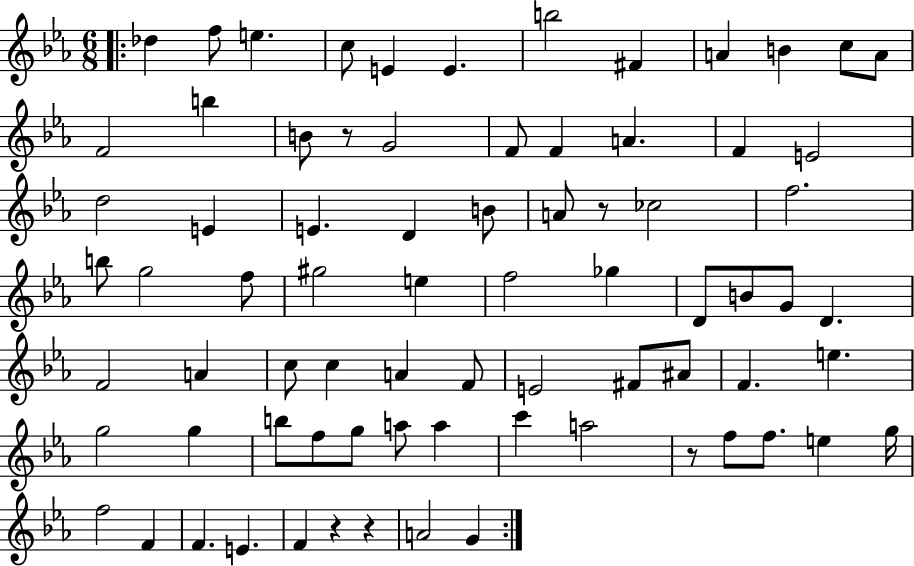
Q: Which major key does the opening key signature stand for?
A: Eb major